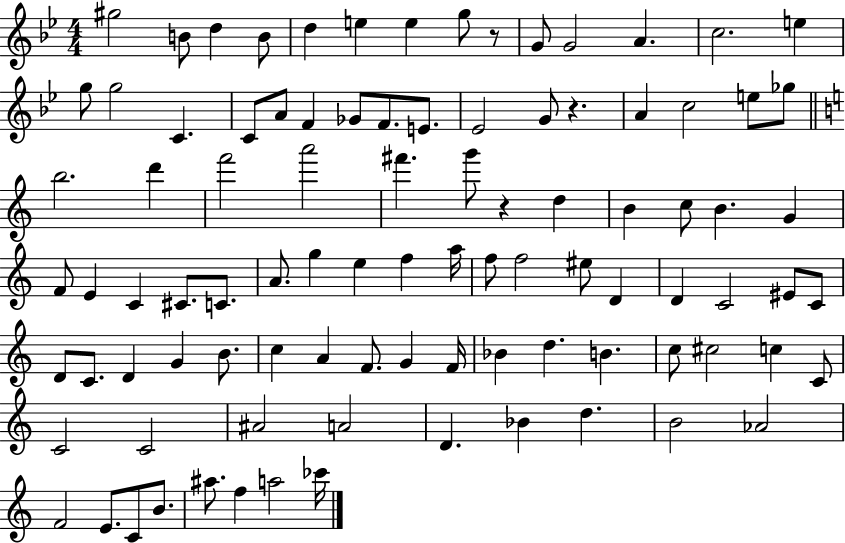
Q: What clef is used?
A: treble